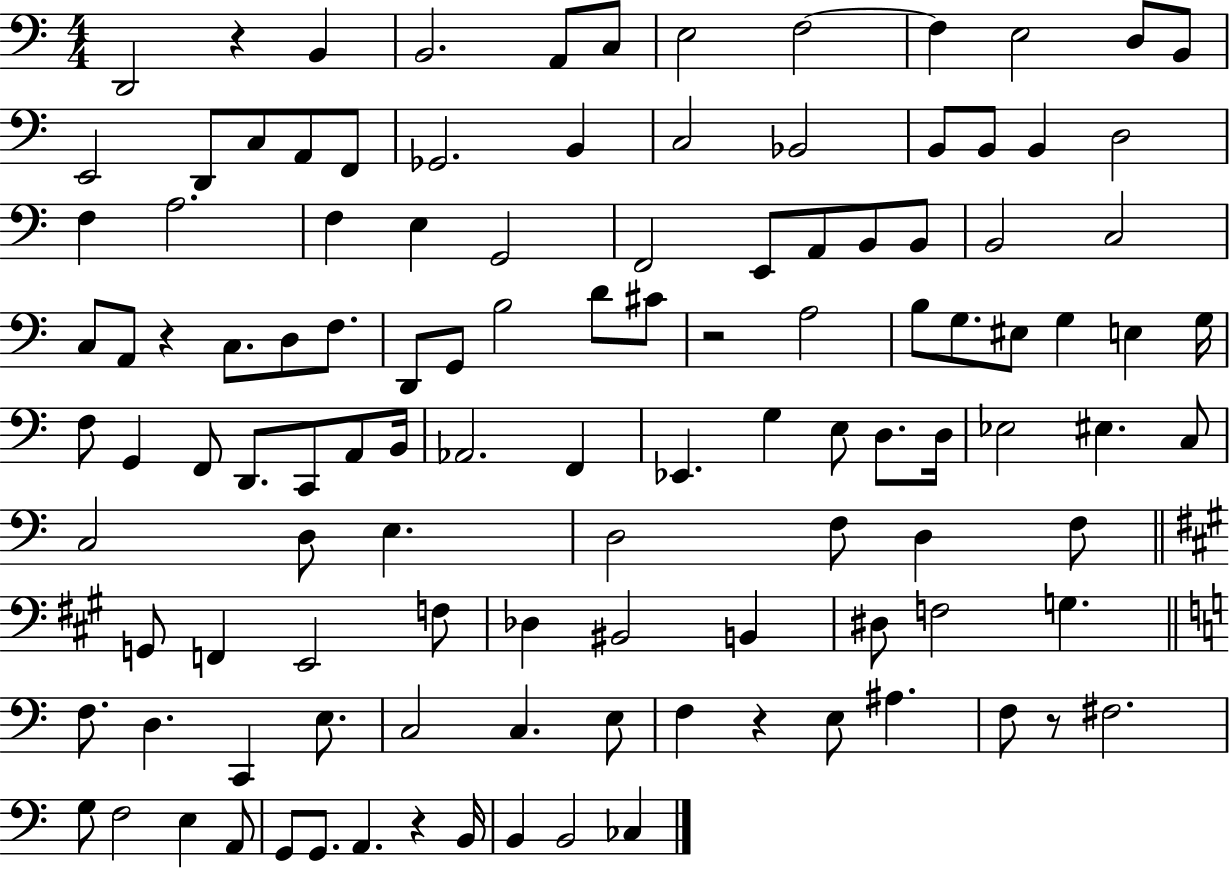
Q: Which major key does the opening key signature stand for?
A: C major